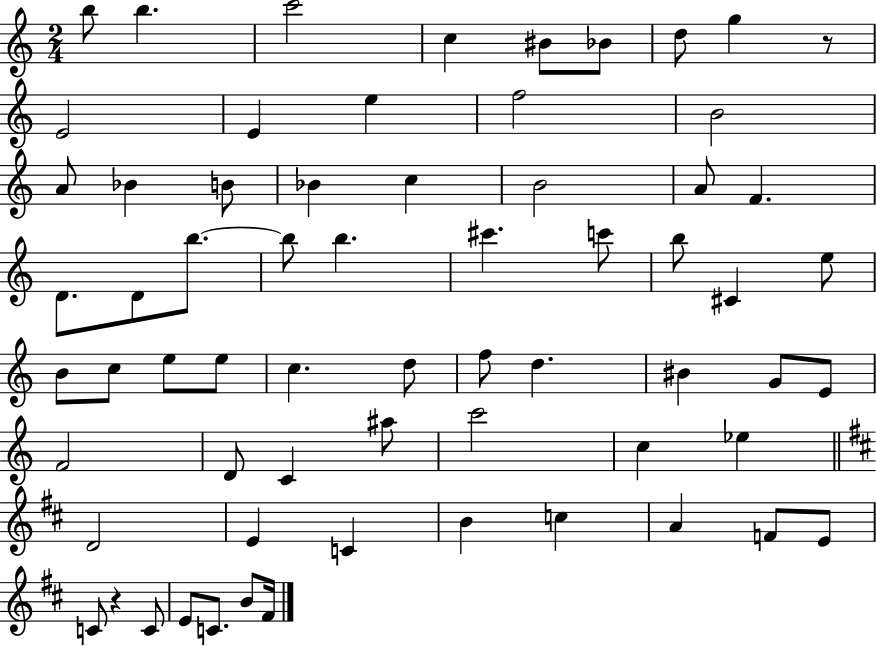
{
  \clef treble
  \numericTimeSignature
  \time 2/4
  \key c \major
  b''8 b''4. | c'''2 | c''4 bis'8 bes'8 | d''8 g''4 r8 | \break e'2 | e'4 e''4 | f''2 | b'2 | \break a'8 bes'4 b'8 | bes'4 c''4 | b'2 | a'8 f'4. | \break d'8. d'8 b''8.~ | b''8 b''4. | cis'''4. c'''8 | b''8 cis'4 e''8 | \break b'8 c''8 e''8 e''8 | c''4. d''8 | f''8 d''4. | bis'4 g'8 e'8 | \break f'2 | d'8 c'4 ais''8 | c'''2 | c''4 ees''4 | \break \bar "||" \break \key d \major d'2 | e'4 c'4 | b'4 c''4 | a'4 f'8 e'8 | \break c'8 r4 c'8 | e'8 c'8. b'8 fis'16 | \bar "|."
}